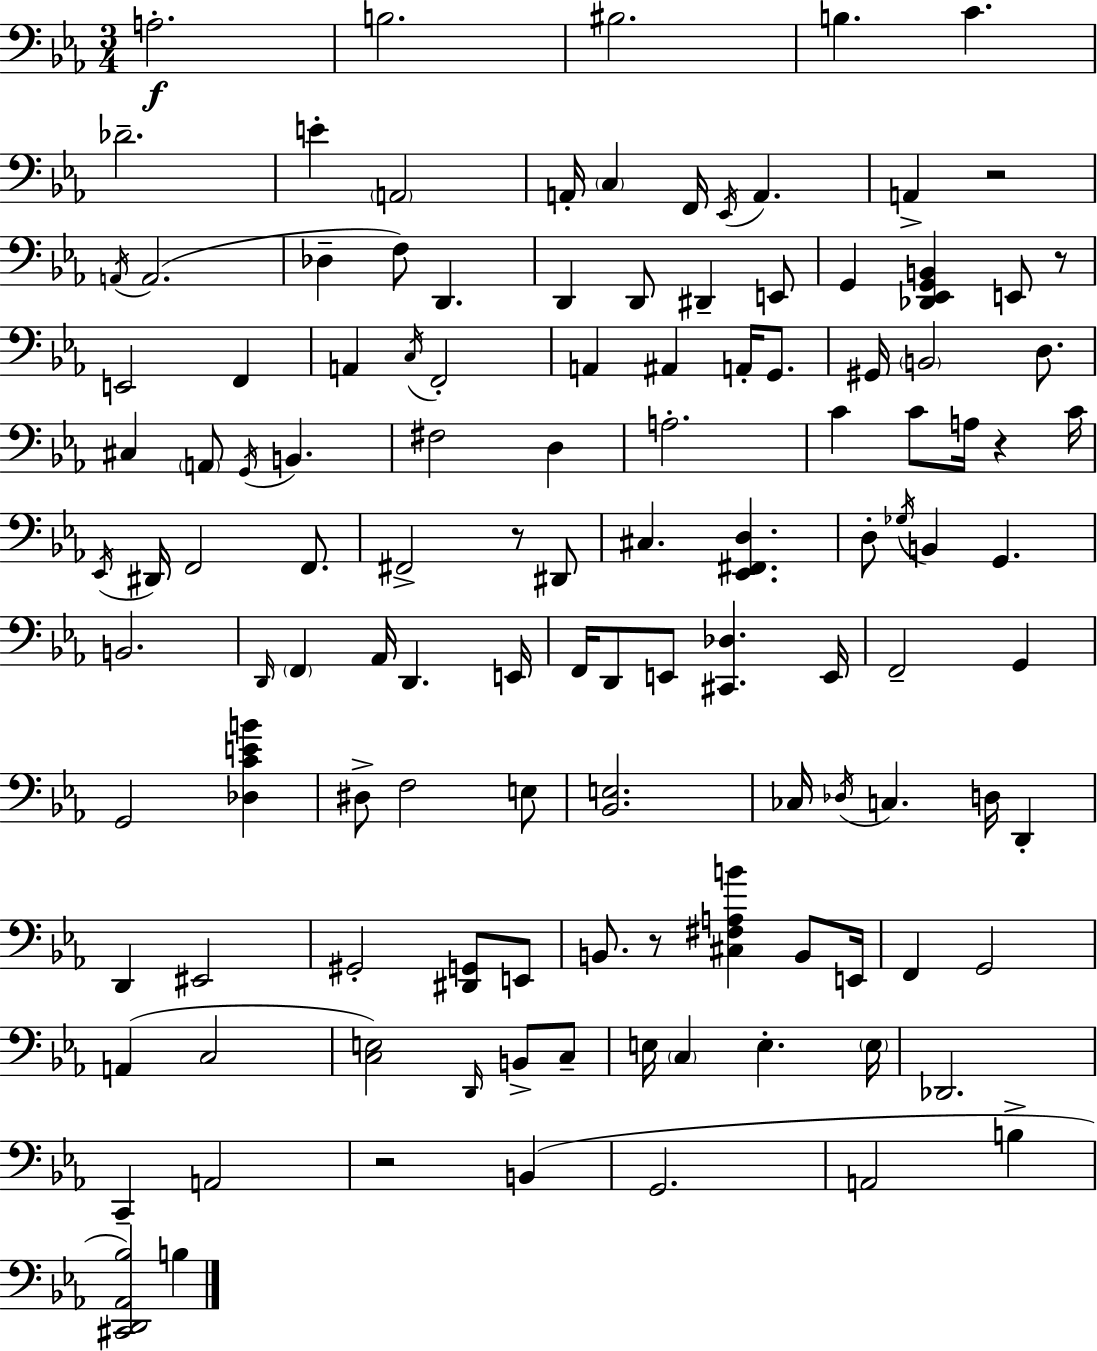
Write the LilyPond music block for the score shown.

{
  \clef bass
  \numericTimeSignature
  \time 3/4
  \key c \minor
  a2.-.\f | b2. | bis2. | b4. c'4. | \break des'2.-- | e'4-. \parenthesize a,2 | a,16-. \parenthesize c4 f,16 \acciaccatura { ees,16 } a,4. | a,4-> r2 | \break \acciaccatura { a,16 } a,2.( | des4-- f8) d,4. | d,4 d,8 dis,4-- e,8 | g,4 <des, ees, g, b,>4 e,8 r8 | \break e,2 f,4 | a,4 \acciaccatura { c16 } f,2-. | a,4 ais,4 a,16-. g,8. | gis,16 \parenthesize b,2 d8. | \break cis4 \parenthesize a,8 \acciaccatura { g,16 } b,4. | fis2 d4 | a2.-. | c'4 c'8 a16 r4 c'16 | \break \acciaccatura { ees,16 } dis,16 f,2 f,8. | fis,2-> r8 dis,8 | cis4. <ees, fis, d>4. | d8-. \acciaccatura { ges16 } b,4 g,4. | \break b,2. | \grace { d,16 } \parenthesize f,4 aes,16 d,4. e,16 | f,16 d,8 e,8 <cis, des>4. e,16 | f,2-- g,4 | \break g,2 <des c' e' b'>4 | dis8-> f2 e8 | <bes, e>2. | ces16 \acciaccatura { des16 } c4. d16 d,4-. | \break d,4 eis,2 | gis,2-. <dis, g,>8 e,8 | b,8. r8 <cis fis a b'>4 b,8 e,16 | f,4 g,2 | \break a,4( c2 | <c e>2) \grace { d,16 } b,8-> c8-- | e16 \parenthesize c4 e4.-. \parenthesize e16 | des,2. | \break c,4-- a,2 | r2 b,4( | g,2. | a,2 b4-> | \break <cis, d, aes, bes>2) b4 | \bar "|."
}